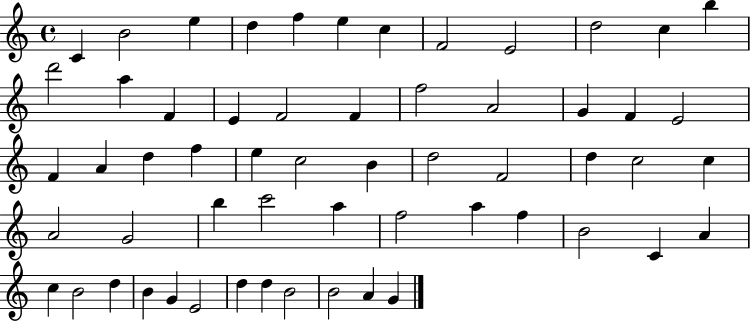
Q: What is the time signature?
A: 4/4